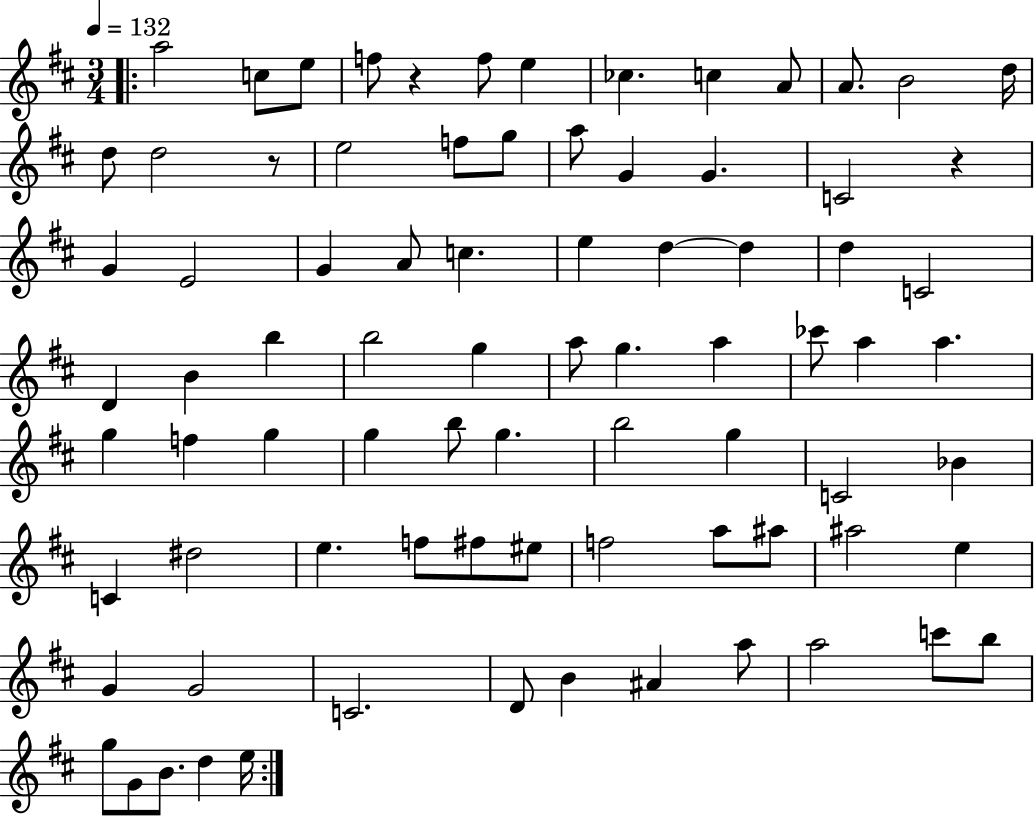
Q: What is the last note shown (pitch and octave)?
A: E5